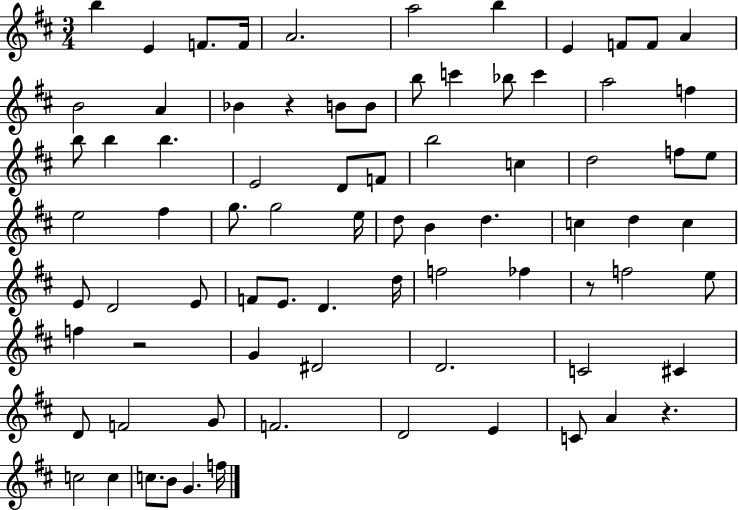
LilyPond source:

{
  \clef treble
  \numericTimeSignature
  \time 3/4
  \key d \major
  b''4 e'4 f'8. f'16 | a'2. | a''2 b''4 | e'4 f'8 f'8 a'4 | \break b'2 a'4 | bes'4 r4 b'8 b'8 | b''8 c'''4 bes''8 c'''4 | a''2 f''4 | \break b''8 b''4 b''4. | e'2 d'8 f'8 | b''2 c''4 | d''2 f''8 e''8 | \break e''2 fis''4 | g''8. g''2 e''16 | d''8 b'4 d''4. | c''4 d''4 c''4 | \break e'8 d'2 e'8 | f'8 e'8. d'4. d''16 | f''2 fes''4 | r8 f''2 e''8 | \break f''4 r2 | g'4 dis'2 | d'2. | c'2 cis'4 | \break d'8 f'2 g'8 | f'2. | d'2 e'4 | c'8 a'4 r4. | \break c''2 c''4 | c''8. b'8 g'4. f''16 | \bar "|."
}